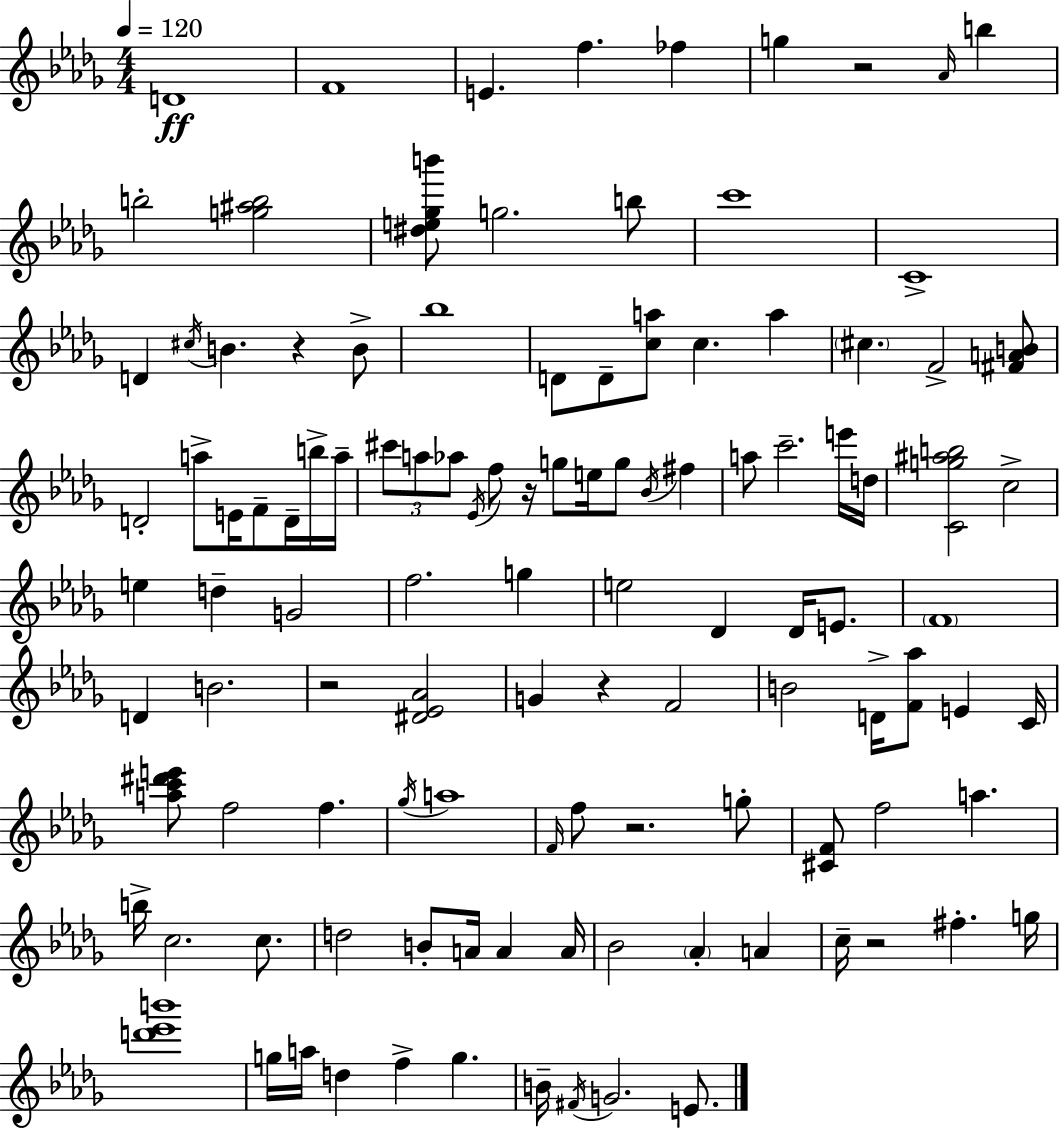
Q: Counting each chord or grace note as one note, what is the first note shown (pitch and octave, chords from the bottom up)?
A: D4